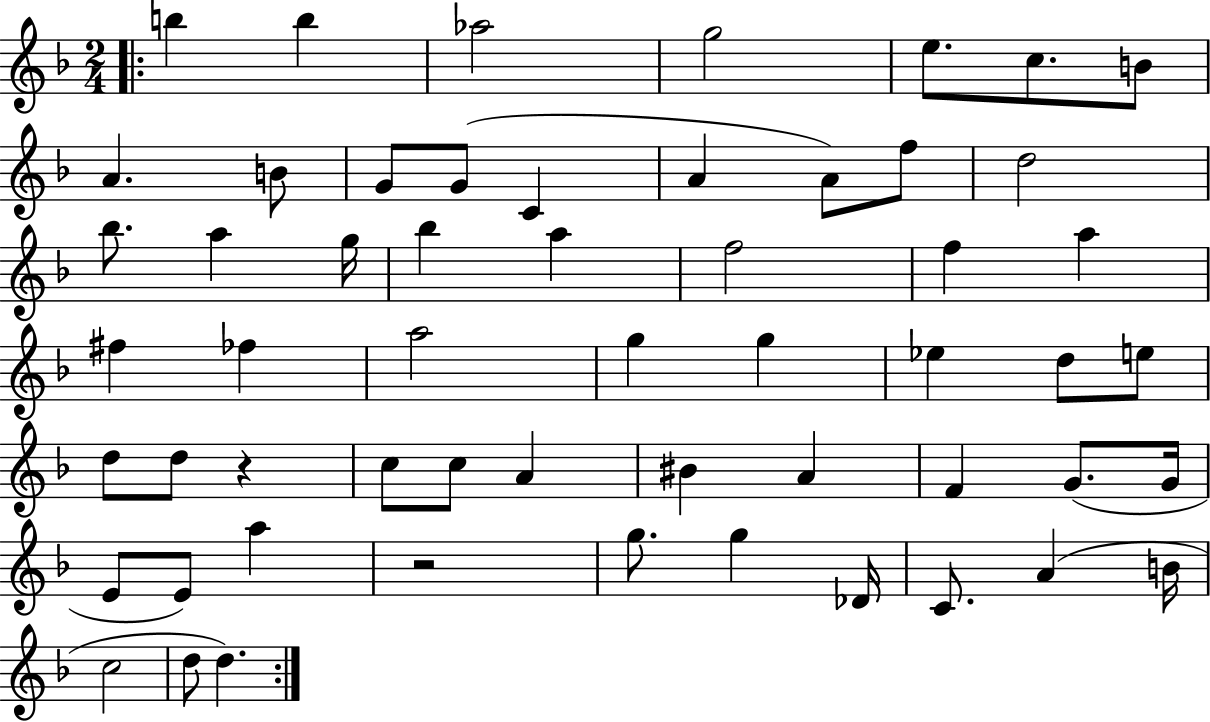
X:1
T:
M:2/4
L:1/8
K:F
|: =b2 =b2 | _a4 | g4 | e3/2 c3/2 =B |
A3 =B | G (G C2 | A2 A) f | d4 |
b3/2 a2 g/2 | b2 a2 | f4 | f2 a2 |
^f2 _f2 | a4 | g2 g2 | _e2 d =e |
d d z2 | c c A2 | ^B2 A2 | F2 (G3/2 G/2 |
E E) a2 | z4 | g3/2 g2 _D/2 | C3/2 (A2 =B/2 |
c4 | d d3) :|